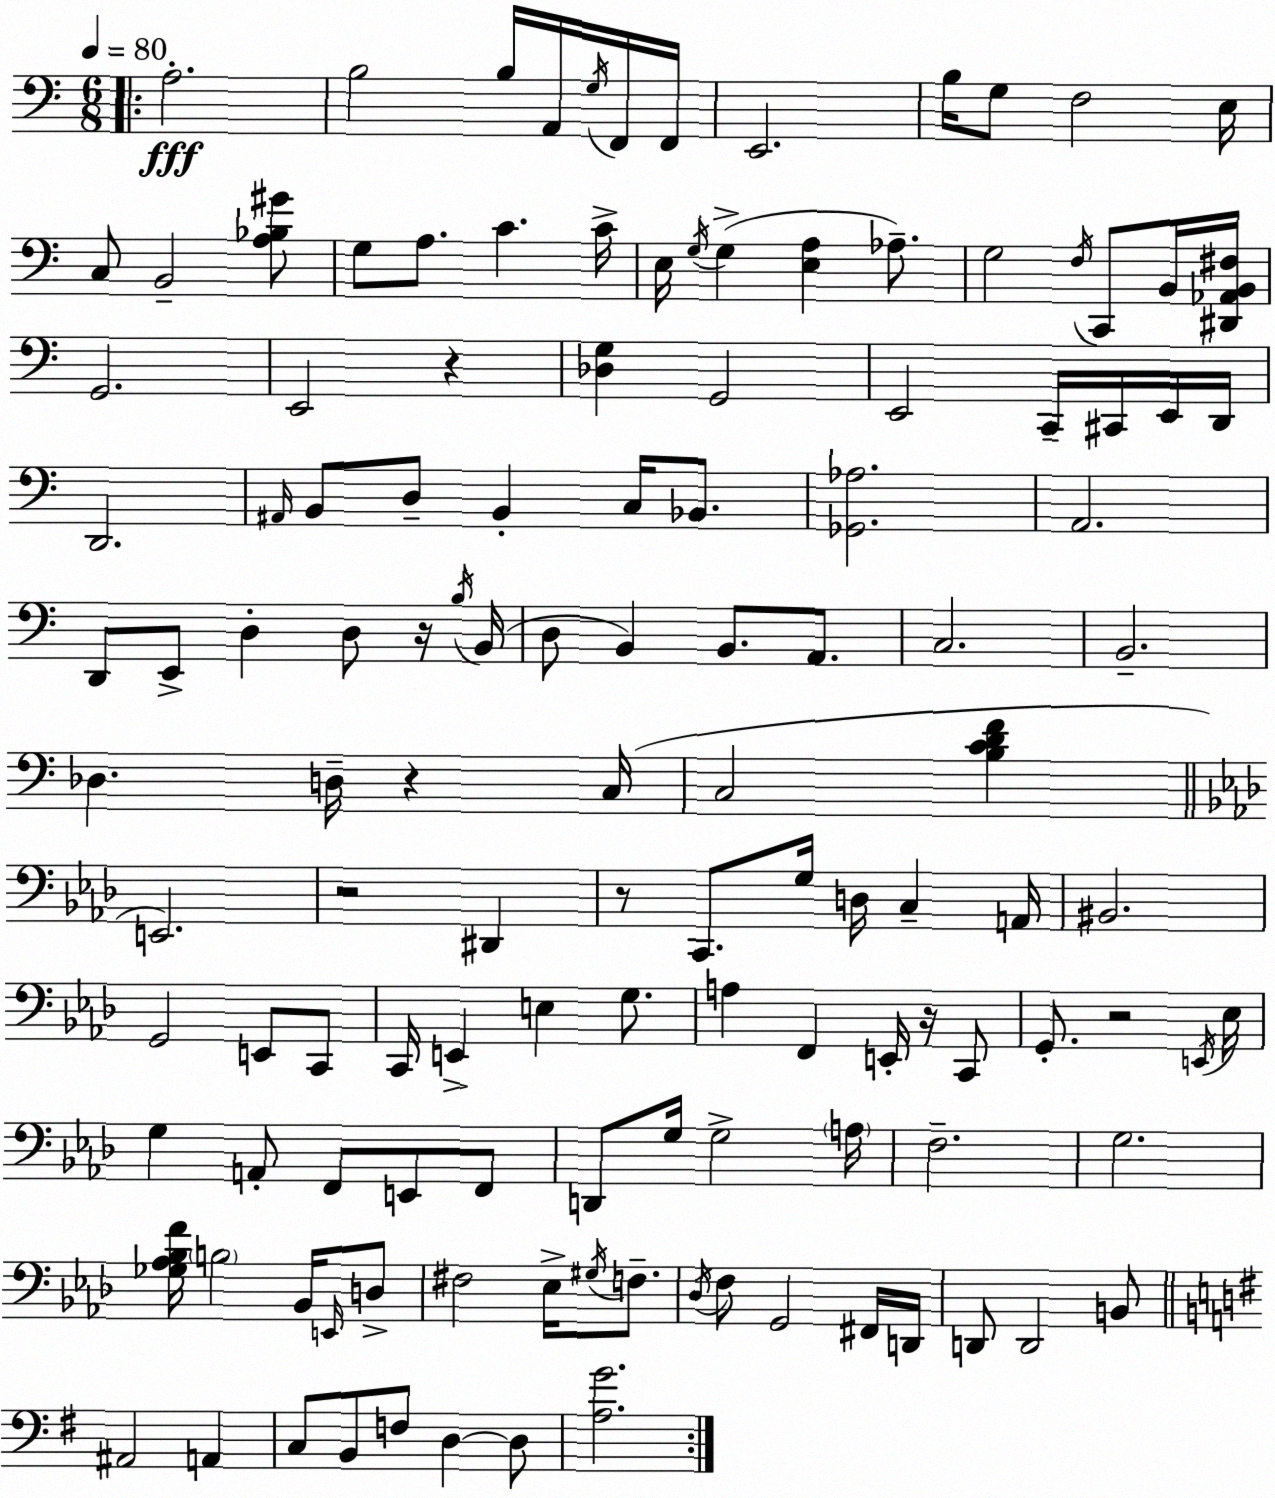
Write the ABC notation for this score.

X:1
T:
M:6/8
L:1/8
Q:1/4=80
K:C clef=bass
|: !fff!.A,6 | B,4 B,/2 A,,/2 {/G,/2} F,,/2 F,,/2 | E,,6 | B,/2 G, F,4 E,/2 |
C, !tenuto!B,,4 [A,_B,^G] | G, A,3/2 C3 !accent!C/2 | E,/2 {/G,/2} (!accent!G,2 [E,A,]2 !tenuto!_A,3/2) | G,4 {/F,/2} C,, B,,/2 [^D,,_A,,B,,^F,]/2 |
G,,6 | E,,4 z2 | [_D,G,]2 G,,4 | E,,4 !tenuto!C,,/2 ^C,,/2 E,,/2 D,,/2 |
D,,6 | {^A,,/2} B,, !tenuto!D, .B,,2 C,/2 _B,,3/2 | [_G,,_A,]6 | A,,6 |
D,, !accent!E,, .D,2 D, z/2 {/B,/2} (B,,/2 | D, B,,2) B,,3/2 A,,3/2 | C,6 | !tenuto!B,,6 |
_D,3 !tenuto!=D,/2 z2 (C,/2 | C,4 [B,CDF]2 ||
K:Fm clef=bass
=E,,6) | z4 ^D,,2 | z C,,3/2 G,/2 =D,/2 !tenuto!C,2 =A,,/2 | ^B,,6 |
G,,4 =E,, C,, | C,,/2 !accent!=E,,2 =E,2 G,3/2 | =A,2 F,,2 .=E,,/2 z/2 C,, | .G,,3/2 z4 {/=E,,/2} _E,/2 |
G,2 .=A,, F,, =E,, F,, | =D,, G,/2 !accent!G,4 =A,/2 | !tenuto!F,6 | G,6 |
[_G,A,B,F]/2 =B,4 _B,,/2 {=E,,/2} !accent!=D, | ^F,4 !accent!E,/2 {/^G,/2} !tenuto!=F,3/2 | {/D,/2} F, G,,4 ^F,,/2 =D,,/2 | =D,, =D,,4 =B,, ||
K:Em clef=bass
^A,,4 =A,,2 | C, B,, =F, D,2- D, | [A,G]6 :|